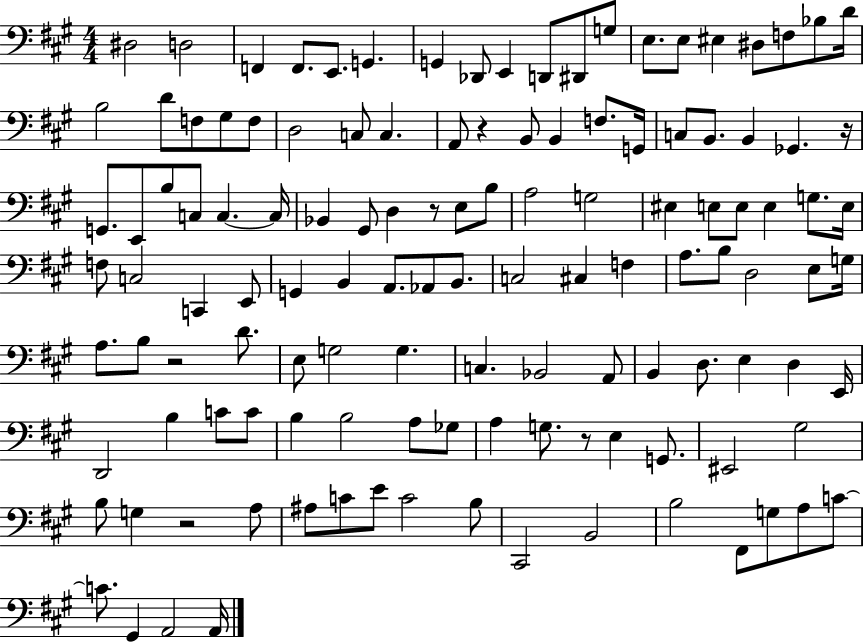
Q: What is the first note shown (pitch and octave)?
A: D#3